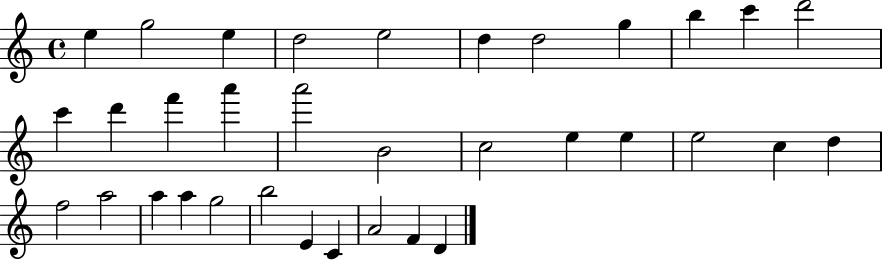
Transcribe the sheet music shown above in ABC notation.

X:1
T:
M:C
L:1/8
K:C
e2 g4 e2 | d4 e4 | d2 d4 g2 | b2 c'2 d'4 |
c'2 d'2 f'2 a'2 | a'4 B4 | c4 e2 e2 | e4 c2 d2 |
f4 a4 | a2 a2 g4 | b4 E2 C2 | A4 F2 D2 |]